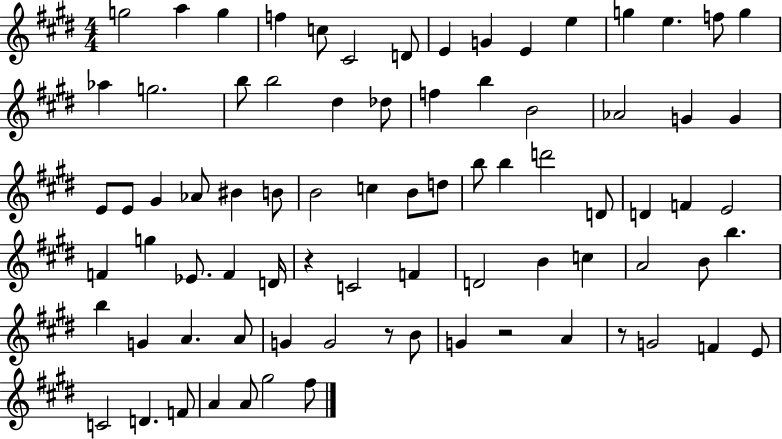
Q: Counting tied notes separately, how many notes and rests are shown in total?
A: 80